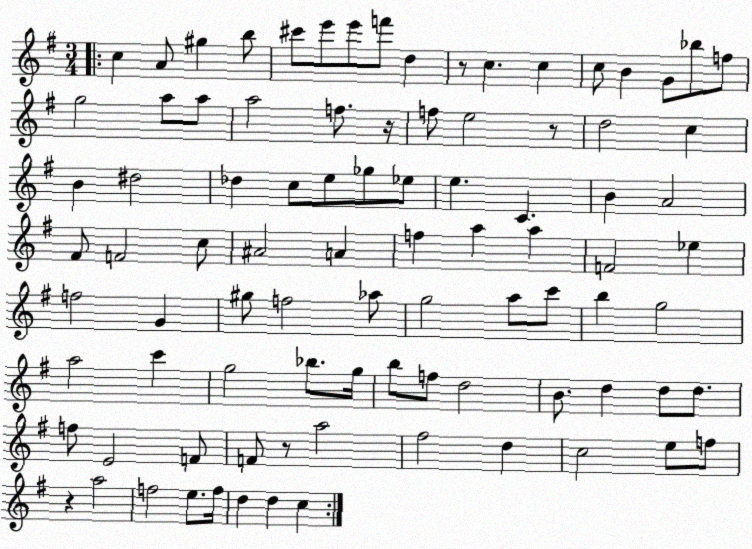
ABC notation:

X:1
T:
M:3/4
L:1/8
K:G
|: c2 A ^g2 b | ^c' e' e' =f' d2 | z c3 c2 | c B2 G _b =f |
g4 a a | a4 =f3/2 z/2 | =f e4 z | d4 c2 |
B2 ^d4 | _d2 c e _g _e | e3 C3 | B2 A4 |
F =F4 c | ^A4 =A2 | =f2 a2 a2 | =F4 _e2 |
=f4 G2 | ^g =f4 _a | g4 a c' | b2 g4 |
a4 c'2 | g4 _b3/2 g/2 | b =f d4 | B3/2 d2 d d3/2 |
=f E4 =F | =F z a4 | f4 d2 | c4 e =f |
z2 a4 | =f4 e3/2 =f/2 | d2 d2 c2 :|